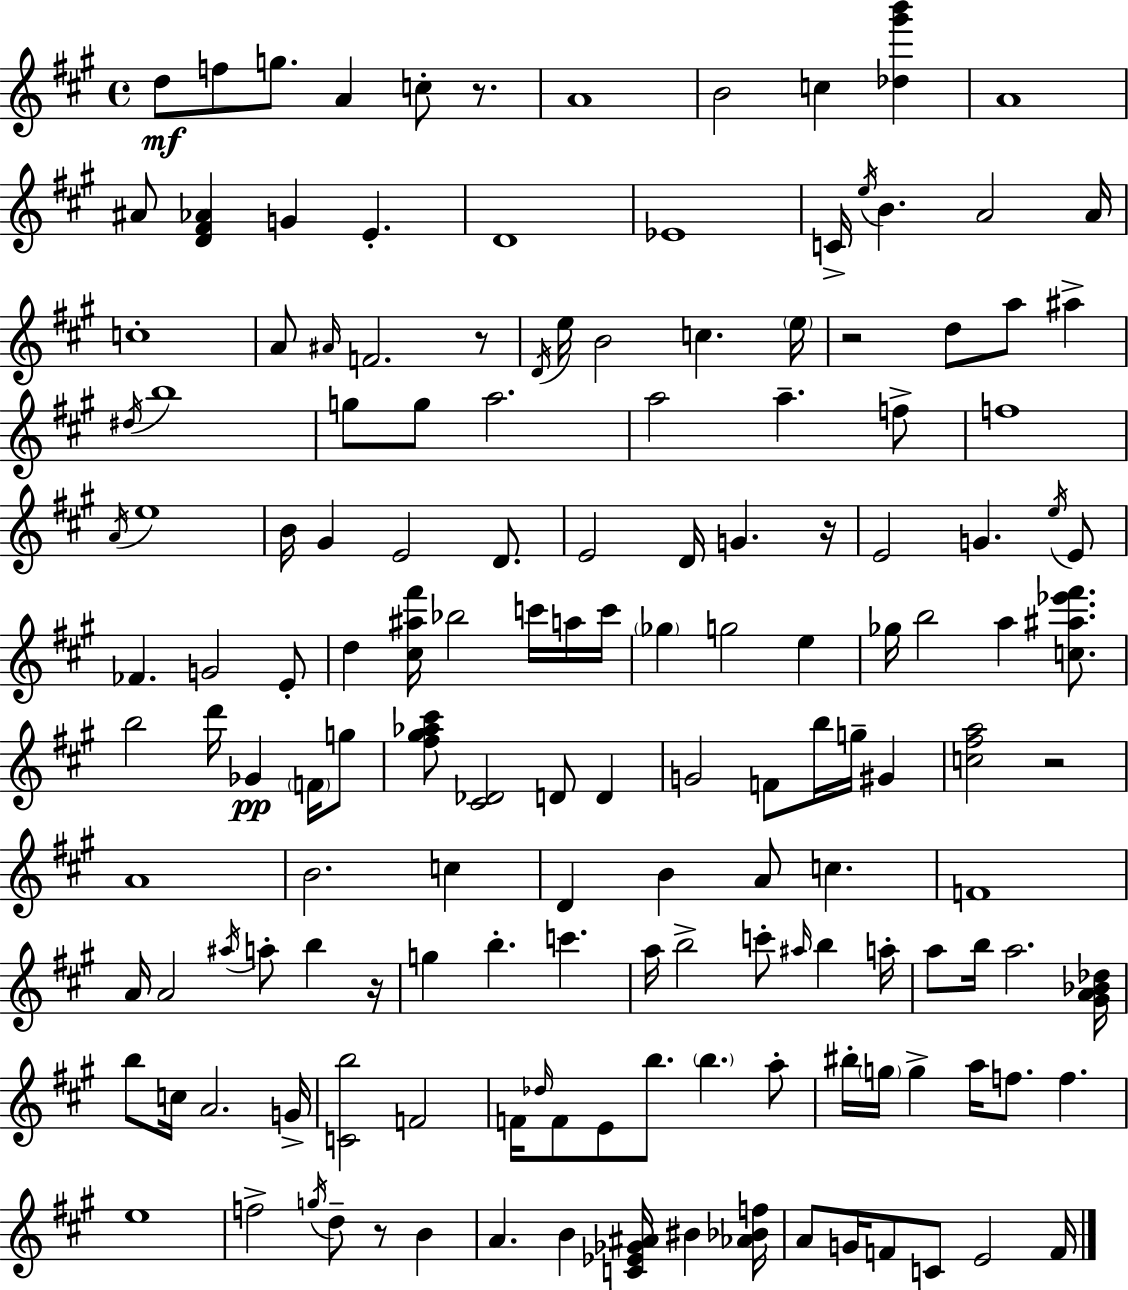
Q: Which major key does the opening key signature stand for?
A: A major